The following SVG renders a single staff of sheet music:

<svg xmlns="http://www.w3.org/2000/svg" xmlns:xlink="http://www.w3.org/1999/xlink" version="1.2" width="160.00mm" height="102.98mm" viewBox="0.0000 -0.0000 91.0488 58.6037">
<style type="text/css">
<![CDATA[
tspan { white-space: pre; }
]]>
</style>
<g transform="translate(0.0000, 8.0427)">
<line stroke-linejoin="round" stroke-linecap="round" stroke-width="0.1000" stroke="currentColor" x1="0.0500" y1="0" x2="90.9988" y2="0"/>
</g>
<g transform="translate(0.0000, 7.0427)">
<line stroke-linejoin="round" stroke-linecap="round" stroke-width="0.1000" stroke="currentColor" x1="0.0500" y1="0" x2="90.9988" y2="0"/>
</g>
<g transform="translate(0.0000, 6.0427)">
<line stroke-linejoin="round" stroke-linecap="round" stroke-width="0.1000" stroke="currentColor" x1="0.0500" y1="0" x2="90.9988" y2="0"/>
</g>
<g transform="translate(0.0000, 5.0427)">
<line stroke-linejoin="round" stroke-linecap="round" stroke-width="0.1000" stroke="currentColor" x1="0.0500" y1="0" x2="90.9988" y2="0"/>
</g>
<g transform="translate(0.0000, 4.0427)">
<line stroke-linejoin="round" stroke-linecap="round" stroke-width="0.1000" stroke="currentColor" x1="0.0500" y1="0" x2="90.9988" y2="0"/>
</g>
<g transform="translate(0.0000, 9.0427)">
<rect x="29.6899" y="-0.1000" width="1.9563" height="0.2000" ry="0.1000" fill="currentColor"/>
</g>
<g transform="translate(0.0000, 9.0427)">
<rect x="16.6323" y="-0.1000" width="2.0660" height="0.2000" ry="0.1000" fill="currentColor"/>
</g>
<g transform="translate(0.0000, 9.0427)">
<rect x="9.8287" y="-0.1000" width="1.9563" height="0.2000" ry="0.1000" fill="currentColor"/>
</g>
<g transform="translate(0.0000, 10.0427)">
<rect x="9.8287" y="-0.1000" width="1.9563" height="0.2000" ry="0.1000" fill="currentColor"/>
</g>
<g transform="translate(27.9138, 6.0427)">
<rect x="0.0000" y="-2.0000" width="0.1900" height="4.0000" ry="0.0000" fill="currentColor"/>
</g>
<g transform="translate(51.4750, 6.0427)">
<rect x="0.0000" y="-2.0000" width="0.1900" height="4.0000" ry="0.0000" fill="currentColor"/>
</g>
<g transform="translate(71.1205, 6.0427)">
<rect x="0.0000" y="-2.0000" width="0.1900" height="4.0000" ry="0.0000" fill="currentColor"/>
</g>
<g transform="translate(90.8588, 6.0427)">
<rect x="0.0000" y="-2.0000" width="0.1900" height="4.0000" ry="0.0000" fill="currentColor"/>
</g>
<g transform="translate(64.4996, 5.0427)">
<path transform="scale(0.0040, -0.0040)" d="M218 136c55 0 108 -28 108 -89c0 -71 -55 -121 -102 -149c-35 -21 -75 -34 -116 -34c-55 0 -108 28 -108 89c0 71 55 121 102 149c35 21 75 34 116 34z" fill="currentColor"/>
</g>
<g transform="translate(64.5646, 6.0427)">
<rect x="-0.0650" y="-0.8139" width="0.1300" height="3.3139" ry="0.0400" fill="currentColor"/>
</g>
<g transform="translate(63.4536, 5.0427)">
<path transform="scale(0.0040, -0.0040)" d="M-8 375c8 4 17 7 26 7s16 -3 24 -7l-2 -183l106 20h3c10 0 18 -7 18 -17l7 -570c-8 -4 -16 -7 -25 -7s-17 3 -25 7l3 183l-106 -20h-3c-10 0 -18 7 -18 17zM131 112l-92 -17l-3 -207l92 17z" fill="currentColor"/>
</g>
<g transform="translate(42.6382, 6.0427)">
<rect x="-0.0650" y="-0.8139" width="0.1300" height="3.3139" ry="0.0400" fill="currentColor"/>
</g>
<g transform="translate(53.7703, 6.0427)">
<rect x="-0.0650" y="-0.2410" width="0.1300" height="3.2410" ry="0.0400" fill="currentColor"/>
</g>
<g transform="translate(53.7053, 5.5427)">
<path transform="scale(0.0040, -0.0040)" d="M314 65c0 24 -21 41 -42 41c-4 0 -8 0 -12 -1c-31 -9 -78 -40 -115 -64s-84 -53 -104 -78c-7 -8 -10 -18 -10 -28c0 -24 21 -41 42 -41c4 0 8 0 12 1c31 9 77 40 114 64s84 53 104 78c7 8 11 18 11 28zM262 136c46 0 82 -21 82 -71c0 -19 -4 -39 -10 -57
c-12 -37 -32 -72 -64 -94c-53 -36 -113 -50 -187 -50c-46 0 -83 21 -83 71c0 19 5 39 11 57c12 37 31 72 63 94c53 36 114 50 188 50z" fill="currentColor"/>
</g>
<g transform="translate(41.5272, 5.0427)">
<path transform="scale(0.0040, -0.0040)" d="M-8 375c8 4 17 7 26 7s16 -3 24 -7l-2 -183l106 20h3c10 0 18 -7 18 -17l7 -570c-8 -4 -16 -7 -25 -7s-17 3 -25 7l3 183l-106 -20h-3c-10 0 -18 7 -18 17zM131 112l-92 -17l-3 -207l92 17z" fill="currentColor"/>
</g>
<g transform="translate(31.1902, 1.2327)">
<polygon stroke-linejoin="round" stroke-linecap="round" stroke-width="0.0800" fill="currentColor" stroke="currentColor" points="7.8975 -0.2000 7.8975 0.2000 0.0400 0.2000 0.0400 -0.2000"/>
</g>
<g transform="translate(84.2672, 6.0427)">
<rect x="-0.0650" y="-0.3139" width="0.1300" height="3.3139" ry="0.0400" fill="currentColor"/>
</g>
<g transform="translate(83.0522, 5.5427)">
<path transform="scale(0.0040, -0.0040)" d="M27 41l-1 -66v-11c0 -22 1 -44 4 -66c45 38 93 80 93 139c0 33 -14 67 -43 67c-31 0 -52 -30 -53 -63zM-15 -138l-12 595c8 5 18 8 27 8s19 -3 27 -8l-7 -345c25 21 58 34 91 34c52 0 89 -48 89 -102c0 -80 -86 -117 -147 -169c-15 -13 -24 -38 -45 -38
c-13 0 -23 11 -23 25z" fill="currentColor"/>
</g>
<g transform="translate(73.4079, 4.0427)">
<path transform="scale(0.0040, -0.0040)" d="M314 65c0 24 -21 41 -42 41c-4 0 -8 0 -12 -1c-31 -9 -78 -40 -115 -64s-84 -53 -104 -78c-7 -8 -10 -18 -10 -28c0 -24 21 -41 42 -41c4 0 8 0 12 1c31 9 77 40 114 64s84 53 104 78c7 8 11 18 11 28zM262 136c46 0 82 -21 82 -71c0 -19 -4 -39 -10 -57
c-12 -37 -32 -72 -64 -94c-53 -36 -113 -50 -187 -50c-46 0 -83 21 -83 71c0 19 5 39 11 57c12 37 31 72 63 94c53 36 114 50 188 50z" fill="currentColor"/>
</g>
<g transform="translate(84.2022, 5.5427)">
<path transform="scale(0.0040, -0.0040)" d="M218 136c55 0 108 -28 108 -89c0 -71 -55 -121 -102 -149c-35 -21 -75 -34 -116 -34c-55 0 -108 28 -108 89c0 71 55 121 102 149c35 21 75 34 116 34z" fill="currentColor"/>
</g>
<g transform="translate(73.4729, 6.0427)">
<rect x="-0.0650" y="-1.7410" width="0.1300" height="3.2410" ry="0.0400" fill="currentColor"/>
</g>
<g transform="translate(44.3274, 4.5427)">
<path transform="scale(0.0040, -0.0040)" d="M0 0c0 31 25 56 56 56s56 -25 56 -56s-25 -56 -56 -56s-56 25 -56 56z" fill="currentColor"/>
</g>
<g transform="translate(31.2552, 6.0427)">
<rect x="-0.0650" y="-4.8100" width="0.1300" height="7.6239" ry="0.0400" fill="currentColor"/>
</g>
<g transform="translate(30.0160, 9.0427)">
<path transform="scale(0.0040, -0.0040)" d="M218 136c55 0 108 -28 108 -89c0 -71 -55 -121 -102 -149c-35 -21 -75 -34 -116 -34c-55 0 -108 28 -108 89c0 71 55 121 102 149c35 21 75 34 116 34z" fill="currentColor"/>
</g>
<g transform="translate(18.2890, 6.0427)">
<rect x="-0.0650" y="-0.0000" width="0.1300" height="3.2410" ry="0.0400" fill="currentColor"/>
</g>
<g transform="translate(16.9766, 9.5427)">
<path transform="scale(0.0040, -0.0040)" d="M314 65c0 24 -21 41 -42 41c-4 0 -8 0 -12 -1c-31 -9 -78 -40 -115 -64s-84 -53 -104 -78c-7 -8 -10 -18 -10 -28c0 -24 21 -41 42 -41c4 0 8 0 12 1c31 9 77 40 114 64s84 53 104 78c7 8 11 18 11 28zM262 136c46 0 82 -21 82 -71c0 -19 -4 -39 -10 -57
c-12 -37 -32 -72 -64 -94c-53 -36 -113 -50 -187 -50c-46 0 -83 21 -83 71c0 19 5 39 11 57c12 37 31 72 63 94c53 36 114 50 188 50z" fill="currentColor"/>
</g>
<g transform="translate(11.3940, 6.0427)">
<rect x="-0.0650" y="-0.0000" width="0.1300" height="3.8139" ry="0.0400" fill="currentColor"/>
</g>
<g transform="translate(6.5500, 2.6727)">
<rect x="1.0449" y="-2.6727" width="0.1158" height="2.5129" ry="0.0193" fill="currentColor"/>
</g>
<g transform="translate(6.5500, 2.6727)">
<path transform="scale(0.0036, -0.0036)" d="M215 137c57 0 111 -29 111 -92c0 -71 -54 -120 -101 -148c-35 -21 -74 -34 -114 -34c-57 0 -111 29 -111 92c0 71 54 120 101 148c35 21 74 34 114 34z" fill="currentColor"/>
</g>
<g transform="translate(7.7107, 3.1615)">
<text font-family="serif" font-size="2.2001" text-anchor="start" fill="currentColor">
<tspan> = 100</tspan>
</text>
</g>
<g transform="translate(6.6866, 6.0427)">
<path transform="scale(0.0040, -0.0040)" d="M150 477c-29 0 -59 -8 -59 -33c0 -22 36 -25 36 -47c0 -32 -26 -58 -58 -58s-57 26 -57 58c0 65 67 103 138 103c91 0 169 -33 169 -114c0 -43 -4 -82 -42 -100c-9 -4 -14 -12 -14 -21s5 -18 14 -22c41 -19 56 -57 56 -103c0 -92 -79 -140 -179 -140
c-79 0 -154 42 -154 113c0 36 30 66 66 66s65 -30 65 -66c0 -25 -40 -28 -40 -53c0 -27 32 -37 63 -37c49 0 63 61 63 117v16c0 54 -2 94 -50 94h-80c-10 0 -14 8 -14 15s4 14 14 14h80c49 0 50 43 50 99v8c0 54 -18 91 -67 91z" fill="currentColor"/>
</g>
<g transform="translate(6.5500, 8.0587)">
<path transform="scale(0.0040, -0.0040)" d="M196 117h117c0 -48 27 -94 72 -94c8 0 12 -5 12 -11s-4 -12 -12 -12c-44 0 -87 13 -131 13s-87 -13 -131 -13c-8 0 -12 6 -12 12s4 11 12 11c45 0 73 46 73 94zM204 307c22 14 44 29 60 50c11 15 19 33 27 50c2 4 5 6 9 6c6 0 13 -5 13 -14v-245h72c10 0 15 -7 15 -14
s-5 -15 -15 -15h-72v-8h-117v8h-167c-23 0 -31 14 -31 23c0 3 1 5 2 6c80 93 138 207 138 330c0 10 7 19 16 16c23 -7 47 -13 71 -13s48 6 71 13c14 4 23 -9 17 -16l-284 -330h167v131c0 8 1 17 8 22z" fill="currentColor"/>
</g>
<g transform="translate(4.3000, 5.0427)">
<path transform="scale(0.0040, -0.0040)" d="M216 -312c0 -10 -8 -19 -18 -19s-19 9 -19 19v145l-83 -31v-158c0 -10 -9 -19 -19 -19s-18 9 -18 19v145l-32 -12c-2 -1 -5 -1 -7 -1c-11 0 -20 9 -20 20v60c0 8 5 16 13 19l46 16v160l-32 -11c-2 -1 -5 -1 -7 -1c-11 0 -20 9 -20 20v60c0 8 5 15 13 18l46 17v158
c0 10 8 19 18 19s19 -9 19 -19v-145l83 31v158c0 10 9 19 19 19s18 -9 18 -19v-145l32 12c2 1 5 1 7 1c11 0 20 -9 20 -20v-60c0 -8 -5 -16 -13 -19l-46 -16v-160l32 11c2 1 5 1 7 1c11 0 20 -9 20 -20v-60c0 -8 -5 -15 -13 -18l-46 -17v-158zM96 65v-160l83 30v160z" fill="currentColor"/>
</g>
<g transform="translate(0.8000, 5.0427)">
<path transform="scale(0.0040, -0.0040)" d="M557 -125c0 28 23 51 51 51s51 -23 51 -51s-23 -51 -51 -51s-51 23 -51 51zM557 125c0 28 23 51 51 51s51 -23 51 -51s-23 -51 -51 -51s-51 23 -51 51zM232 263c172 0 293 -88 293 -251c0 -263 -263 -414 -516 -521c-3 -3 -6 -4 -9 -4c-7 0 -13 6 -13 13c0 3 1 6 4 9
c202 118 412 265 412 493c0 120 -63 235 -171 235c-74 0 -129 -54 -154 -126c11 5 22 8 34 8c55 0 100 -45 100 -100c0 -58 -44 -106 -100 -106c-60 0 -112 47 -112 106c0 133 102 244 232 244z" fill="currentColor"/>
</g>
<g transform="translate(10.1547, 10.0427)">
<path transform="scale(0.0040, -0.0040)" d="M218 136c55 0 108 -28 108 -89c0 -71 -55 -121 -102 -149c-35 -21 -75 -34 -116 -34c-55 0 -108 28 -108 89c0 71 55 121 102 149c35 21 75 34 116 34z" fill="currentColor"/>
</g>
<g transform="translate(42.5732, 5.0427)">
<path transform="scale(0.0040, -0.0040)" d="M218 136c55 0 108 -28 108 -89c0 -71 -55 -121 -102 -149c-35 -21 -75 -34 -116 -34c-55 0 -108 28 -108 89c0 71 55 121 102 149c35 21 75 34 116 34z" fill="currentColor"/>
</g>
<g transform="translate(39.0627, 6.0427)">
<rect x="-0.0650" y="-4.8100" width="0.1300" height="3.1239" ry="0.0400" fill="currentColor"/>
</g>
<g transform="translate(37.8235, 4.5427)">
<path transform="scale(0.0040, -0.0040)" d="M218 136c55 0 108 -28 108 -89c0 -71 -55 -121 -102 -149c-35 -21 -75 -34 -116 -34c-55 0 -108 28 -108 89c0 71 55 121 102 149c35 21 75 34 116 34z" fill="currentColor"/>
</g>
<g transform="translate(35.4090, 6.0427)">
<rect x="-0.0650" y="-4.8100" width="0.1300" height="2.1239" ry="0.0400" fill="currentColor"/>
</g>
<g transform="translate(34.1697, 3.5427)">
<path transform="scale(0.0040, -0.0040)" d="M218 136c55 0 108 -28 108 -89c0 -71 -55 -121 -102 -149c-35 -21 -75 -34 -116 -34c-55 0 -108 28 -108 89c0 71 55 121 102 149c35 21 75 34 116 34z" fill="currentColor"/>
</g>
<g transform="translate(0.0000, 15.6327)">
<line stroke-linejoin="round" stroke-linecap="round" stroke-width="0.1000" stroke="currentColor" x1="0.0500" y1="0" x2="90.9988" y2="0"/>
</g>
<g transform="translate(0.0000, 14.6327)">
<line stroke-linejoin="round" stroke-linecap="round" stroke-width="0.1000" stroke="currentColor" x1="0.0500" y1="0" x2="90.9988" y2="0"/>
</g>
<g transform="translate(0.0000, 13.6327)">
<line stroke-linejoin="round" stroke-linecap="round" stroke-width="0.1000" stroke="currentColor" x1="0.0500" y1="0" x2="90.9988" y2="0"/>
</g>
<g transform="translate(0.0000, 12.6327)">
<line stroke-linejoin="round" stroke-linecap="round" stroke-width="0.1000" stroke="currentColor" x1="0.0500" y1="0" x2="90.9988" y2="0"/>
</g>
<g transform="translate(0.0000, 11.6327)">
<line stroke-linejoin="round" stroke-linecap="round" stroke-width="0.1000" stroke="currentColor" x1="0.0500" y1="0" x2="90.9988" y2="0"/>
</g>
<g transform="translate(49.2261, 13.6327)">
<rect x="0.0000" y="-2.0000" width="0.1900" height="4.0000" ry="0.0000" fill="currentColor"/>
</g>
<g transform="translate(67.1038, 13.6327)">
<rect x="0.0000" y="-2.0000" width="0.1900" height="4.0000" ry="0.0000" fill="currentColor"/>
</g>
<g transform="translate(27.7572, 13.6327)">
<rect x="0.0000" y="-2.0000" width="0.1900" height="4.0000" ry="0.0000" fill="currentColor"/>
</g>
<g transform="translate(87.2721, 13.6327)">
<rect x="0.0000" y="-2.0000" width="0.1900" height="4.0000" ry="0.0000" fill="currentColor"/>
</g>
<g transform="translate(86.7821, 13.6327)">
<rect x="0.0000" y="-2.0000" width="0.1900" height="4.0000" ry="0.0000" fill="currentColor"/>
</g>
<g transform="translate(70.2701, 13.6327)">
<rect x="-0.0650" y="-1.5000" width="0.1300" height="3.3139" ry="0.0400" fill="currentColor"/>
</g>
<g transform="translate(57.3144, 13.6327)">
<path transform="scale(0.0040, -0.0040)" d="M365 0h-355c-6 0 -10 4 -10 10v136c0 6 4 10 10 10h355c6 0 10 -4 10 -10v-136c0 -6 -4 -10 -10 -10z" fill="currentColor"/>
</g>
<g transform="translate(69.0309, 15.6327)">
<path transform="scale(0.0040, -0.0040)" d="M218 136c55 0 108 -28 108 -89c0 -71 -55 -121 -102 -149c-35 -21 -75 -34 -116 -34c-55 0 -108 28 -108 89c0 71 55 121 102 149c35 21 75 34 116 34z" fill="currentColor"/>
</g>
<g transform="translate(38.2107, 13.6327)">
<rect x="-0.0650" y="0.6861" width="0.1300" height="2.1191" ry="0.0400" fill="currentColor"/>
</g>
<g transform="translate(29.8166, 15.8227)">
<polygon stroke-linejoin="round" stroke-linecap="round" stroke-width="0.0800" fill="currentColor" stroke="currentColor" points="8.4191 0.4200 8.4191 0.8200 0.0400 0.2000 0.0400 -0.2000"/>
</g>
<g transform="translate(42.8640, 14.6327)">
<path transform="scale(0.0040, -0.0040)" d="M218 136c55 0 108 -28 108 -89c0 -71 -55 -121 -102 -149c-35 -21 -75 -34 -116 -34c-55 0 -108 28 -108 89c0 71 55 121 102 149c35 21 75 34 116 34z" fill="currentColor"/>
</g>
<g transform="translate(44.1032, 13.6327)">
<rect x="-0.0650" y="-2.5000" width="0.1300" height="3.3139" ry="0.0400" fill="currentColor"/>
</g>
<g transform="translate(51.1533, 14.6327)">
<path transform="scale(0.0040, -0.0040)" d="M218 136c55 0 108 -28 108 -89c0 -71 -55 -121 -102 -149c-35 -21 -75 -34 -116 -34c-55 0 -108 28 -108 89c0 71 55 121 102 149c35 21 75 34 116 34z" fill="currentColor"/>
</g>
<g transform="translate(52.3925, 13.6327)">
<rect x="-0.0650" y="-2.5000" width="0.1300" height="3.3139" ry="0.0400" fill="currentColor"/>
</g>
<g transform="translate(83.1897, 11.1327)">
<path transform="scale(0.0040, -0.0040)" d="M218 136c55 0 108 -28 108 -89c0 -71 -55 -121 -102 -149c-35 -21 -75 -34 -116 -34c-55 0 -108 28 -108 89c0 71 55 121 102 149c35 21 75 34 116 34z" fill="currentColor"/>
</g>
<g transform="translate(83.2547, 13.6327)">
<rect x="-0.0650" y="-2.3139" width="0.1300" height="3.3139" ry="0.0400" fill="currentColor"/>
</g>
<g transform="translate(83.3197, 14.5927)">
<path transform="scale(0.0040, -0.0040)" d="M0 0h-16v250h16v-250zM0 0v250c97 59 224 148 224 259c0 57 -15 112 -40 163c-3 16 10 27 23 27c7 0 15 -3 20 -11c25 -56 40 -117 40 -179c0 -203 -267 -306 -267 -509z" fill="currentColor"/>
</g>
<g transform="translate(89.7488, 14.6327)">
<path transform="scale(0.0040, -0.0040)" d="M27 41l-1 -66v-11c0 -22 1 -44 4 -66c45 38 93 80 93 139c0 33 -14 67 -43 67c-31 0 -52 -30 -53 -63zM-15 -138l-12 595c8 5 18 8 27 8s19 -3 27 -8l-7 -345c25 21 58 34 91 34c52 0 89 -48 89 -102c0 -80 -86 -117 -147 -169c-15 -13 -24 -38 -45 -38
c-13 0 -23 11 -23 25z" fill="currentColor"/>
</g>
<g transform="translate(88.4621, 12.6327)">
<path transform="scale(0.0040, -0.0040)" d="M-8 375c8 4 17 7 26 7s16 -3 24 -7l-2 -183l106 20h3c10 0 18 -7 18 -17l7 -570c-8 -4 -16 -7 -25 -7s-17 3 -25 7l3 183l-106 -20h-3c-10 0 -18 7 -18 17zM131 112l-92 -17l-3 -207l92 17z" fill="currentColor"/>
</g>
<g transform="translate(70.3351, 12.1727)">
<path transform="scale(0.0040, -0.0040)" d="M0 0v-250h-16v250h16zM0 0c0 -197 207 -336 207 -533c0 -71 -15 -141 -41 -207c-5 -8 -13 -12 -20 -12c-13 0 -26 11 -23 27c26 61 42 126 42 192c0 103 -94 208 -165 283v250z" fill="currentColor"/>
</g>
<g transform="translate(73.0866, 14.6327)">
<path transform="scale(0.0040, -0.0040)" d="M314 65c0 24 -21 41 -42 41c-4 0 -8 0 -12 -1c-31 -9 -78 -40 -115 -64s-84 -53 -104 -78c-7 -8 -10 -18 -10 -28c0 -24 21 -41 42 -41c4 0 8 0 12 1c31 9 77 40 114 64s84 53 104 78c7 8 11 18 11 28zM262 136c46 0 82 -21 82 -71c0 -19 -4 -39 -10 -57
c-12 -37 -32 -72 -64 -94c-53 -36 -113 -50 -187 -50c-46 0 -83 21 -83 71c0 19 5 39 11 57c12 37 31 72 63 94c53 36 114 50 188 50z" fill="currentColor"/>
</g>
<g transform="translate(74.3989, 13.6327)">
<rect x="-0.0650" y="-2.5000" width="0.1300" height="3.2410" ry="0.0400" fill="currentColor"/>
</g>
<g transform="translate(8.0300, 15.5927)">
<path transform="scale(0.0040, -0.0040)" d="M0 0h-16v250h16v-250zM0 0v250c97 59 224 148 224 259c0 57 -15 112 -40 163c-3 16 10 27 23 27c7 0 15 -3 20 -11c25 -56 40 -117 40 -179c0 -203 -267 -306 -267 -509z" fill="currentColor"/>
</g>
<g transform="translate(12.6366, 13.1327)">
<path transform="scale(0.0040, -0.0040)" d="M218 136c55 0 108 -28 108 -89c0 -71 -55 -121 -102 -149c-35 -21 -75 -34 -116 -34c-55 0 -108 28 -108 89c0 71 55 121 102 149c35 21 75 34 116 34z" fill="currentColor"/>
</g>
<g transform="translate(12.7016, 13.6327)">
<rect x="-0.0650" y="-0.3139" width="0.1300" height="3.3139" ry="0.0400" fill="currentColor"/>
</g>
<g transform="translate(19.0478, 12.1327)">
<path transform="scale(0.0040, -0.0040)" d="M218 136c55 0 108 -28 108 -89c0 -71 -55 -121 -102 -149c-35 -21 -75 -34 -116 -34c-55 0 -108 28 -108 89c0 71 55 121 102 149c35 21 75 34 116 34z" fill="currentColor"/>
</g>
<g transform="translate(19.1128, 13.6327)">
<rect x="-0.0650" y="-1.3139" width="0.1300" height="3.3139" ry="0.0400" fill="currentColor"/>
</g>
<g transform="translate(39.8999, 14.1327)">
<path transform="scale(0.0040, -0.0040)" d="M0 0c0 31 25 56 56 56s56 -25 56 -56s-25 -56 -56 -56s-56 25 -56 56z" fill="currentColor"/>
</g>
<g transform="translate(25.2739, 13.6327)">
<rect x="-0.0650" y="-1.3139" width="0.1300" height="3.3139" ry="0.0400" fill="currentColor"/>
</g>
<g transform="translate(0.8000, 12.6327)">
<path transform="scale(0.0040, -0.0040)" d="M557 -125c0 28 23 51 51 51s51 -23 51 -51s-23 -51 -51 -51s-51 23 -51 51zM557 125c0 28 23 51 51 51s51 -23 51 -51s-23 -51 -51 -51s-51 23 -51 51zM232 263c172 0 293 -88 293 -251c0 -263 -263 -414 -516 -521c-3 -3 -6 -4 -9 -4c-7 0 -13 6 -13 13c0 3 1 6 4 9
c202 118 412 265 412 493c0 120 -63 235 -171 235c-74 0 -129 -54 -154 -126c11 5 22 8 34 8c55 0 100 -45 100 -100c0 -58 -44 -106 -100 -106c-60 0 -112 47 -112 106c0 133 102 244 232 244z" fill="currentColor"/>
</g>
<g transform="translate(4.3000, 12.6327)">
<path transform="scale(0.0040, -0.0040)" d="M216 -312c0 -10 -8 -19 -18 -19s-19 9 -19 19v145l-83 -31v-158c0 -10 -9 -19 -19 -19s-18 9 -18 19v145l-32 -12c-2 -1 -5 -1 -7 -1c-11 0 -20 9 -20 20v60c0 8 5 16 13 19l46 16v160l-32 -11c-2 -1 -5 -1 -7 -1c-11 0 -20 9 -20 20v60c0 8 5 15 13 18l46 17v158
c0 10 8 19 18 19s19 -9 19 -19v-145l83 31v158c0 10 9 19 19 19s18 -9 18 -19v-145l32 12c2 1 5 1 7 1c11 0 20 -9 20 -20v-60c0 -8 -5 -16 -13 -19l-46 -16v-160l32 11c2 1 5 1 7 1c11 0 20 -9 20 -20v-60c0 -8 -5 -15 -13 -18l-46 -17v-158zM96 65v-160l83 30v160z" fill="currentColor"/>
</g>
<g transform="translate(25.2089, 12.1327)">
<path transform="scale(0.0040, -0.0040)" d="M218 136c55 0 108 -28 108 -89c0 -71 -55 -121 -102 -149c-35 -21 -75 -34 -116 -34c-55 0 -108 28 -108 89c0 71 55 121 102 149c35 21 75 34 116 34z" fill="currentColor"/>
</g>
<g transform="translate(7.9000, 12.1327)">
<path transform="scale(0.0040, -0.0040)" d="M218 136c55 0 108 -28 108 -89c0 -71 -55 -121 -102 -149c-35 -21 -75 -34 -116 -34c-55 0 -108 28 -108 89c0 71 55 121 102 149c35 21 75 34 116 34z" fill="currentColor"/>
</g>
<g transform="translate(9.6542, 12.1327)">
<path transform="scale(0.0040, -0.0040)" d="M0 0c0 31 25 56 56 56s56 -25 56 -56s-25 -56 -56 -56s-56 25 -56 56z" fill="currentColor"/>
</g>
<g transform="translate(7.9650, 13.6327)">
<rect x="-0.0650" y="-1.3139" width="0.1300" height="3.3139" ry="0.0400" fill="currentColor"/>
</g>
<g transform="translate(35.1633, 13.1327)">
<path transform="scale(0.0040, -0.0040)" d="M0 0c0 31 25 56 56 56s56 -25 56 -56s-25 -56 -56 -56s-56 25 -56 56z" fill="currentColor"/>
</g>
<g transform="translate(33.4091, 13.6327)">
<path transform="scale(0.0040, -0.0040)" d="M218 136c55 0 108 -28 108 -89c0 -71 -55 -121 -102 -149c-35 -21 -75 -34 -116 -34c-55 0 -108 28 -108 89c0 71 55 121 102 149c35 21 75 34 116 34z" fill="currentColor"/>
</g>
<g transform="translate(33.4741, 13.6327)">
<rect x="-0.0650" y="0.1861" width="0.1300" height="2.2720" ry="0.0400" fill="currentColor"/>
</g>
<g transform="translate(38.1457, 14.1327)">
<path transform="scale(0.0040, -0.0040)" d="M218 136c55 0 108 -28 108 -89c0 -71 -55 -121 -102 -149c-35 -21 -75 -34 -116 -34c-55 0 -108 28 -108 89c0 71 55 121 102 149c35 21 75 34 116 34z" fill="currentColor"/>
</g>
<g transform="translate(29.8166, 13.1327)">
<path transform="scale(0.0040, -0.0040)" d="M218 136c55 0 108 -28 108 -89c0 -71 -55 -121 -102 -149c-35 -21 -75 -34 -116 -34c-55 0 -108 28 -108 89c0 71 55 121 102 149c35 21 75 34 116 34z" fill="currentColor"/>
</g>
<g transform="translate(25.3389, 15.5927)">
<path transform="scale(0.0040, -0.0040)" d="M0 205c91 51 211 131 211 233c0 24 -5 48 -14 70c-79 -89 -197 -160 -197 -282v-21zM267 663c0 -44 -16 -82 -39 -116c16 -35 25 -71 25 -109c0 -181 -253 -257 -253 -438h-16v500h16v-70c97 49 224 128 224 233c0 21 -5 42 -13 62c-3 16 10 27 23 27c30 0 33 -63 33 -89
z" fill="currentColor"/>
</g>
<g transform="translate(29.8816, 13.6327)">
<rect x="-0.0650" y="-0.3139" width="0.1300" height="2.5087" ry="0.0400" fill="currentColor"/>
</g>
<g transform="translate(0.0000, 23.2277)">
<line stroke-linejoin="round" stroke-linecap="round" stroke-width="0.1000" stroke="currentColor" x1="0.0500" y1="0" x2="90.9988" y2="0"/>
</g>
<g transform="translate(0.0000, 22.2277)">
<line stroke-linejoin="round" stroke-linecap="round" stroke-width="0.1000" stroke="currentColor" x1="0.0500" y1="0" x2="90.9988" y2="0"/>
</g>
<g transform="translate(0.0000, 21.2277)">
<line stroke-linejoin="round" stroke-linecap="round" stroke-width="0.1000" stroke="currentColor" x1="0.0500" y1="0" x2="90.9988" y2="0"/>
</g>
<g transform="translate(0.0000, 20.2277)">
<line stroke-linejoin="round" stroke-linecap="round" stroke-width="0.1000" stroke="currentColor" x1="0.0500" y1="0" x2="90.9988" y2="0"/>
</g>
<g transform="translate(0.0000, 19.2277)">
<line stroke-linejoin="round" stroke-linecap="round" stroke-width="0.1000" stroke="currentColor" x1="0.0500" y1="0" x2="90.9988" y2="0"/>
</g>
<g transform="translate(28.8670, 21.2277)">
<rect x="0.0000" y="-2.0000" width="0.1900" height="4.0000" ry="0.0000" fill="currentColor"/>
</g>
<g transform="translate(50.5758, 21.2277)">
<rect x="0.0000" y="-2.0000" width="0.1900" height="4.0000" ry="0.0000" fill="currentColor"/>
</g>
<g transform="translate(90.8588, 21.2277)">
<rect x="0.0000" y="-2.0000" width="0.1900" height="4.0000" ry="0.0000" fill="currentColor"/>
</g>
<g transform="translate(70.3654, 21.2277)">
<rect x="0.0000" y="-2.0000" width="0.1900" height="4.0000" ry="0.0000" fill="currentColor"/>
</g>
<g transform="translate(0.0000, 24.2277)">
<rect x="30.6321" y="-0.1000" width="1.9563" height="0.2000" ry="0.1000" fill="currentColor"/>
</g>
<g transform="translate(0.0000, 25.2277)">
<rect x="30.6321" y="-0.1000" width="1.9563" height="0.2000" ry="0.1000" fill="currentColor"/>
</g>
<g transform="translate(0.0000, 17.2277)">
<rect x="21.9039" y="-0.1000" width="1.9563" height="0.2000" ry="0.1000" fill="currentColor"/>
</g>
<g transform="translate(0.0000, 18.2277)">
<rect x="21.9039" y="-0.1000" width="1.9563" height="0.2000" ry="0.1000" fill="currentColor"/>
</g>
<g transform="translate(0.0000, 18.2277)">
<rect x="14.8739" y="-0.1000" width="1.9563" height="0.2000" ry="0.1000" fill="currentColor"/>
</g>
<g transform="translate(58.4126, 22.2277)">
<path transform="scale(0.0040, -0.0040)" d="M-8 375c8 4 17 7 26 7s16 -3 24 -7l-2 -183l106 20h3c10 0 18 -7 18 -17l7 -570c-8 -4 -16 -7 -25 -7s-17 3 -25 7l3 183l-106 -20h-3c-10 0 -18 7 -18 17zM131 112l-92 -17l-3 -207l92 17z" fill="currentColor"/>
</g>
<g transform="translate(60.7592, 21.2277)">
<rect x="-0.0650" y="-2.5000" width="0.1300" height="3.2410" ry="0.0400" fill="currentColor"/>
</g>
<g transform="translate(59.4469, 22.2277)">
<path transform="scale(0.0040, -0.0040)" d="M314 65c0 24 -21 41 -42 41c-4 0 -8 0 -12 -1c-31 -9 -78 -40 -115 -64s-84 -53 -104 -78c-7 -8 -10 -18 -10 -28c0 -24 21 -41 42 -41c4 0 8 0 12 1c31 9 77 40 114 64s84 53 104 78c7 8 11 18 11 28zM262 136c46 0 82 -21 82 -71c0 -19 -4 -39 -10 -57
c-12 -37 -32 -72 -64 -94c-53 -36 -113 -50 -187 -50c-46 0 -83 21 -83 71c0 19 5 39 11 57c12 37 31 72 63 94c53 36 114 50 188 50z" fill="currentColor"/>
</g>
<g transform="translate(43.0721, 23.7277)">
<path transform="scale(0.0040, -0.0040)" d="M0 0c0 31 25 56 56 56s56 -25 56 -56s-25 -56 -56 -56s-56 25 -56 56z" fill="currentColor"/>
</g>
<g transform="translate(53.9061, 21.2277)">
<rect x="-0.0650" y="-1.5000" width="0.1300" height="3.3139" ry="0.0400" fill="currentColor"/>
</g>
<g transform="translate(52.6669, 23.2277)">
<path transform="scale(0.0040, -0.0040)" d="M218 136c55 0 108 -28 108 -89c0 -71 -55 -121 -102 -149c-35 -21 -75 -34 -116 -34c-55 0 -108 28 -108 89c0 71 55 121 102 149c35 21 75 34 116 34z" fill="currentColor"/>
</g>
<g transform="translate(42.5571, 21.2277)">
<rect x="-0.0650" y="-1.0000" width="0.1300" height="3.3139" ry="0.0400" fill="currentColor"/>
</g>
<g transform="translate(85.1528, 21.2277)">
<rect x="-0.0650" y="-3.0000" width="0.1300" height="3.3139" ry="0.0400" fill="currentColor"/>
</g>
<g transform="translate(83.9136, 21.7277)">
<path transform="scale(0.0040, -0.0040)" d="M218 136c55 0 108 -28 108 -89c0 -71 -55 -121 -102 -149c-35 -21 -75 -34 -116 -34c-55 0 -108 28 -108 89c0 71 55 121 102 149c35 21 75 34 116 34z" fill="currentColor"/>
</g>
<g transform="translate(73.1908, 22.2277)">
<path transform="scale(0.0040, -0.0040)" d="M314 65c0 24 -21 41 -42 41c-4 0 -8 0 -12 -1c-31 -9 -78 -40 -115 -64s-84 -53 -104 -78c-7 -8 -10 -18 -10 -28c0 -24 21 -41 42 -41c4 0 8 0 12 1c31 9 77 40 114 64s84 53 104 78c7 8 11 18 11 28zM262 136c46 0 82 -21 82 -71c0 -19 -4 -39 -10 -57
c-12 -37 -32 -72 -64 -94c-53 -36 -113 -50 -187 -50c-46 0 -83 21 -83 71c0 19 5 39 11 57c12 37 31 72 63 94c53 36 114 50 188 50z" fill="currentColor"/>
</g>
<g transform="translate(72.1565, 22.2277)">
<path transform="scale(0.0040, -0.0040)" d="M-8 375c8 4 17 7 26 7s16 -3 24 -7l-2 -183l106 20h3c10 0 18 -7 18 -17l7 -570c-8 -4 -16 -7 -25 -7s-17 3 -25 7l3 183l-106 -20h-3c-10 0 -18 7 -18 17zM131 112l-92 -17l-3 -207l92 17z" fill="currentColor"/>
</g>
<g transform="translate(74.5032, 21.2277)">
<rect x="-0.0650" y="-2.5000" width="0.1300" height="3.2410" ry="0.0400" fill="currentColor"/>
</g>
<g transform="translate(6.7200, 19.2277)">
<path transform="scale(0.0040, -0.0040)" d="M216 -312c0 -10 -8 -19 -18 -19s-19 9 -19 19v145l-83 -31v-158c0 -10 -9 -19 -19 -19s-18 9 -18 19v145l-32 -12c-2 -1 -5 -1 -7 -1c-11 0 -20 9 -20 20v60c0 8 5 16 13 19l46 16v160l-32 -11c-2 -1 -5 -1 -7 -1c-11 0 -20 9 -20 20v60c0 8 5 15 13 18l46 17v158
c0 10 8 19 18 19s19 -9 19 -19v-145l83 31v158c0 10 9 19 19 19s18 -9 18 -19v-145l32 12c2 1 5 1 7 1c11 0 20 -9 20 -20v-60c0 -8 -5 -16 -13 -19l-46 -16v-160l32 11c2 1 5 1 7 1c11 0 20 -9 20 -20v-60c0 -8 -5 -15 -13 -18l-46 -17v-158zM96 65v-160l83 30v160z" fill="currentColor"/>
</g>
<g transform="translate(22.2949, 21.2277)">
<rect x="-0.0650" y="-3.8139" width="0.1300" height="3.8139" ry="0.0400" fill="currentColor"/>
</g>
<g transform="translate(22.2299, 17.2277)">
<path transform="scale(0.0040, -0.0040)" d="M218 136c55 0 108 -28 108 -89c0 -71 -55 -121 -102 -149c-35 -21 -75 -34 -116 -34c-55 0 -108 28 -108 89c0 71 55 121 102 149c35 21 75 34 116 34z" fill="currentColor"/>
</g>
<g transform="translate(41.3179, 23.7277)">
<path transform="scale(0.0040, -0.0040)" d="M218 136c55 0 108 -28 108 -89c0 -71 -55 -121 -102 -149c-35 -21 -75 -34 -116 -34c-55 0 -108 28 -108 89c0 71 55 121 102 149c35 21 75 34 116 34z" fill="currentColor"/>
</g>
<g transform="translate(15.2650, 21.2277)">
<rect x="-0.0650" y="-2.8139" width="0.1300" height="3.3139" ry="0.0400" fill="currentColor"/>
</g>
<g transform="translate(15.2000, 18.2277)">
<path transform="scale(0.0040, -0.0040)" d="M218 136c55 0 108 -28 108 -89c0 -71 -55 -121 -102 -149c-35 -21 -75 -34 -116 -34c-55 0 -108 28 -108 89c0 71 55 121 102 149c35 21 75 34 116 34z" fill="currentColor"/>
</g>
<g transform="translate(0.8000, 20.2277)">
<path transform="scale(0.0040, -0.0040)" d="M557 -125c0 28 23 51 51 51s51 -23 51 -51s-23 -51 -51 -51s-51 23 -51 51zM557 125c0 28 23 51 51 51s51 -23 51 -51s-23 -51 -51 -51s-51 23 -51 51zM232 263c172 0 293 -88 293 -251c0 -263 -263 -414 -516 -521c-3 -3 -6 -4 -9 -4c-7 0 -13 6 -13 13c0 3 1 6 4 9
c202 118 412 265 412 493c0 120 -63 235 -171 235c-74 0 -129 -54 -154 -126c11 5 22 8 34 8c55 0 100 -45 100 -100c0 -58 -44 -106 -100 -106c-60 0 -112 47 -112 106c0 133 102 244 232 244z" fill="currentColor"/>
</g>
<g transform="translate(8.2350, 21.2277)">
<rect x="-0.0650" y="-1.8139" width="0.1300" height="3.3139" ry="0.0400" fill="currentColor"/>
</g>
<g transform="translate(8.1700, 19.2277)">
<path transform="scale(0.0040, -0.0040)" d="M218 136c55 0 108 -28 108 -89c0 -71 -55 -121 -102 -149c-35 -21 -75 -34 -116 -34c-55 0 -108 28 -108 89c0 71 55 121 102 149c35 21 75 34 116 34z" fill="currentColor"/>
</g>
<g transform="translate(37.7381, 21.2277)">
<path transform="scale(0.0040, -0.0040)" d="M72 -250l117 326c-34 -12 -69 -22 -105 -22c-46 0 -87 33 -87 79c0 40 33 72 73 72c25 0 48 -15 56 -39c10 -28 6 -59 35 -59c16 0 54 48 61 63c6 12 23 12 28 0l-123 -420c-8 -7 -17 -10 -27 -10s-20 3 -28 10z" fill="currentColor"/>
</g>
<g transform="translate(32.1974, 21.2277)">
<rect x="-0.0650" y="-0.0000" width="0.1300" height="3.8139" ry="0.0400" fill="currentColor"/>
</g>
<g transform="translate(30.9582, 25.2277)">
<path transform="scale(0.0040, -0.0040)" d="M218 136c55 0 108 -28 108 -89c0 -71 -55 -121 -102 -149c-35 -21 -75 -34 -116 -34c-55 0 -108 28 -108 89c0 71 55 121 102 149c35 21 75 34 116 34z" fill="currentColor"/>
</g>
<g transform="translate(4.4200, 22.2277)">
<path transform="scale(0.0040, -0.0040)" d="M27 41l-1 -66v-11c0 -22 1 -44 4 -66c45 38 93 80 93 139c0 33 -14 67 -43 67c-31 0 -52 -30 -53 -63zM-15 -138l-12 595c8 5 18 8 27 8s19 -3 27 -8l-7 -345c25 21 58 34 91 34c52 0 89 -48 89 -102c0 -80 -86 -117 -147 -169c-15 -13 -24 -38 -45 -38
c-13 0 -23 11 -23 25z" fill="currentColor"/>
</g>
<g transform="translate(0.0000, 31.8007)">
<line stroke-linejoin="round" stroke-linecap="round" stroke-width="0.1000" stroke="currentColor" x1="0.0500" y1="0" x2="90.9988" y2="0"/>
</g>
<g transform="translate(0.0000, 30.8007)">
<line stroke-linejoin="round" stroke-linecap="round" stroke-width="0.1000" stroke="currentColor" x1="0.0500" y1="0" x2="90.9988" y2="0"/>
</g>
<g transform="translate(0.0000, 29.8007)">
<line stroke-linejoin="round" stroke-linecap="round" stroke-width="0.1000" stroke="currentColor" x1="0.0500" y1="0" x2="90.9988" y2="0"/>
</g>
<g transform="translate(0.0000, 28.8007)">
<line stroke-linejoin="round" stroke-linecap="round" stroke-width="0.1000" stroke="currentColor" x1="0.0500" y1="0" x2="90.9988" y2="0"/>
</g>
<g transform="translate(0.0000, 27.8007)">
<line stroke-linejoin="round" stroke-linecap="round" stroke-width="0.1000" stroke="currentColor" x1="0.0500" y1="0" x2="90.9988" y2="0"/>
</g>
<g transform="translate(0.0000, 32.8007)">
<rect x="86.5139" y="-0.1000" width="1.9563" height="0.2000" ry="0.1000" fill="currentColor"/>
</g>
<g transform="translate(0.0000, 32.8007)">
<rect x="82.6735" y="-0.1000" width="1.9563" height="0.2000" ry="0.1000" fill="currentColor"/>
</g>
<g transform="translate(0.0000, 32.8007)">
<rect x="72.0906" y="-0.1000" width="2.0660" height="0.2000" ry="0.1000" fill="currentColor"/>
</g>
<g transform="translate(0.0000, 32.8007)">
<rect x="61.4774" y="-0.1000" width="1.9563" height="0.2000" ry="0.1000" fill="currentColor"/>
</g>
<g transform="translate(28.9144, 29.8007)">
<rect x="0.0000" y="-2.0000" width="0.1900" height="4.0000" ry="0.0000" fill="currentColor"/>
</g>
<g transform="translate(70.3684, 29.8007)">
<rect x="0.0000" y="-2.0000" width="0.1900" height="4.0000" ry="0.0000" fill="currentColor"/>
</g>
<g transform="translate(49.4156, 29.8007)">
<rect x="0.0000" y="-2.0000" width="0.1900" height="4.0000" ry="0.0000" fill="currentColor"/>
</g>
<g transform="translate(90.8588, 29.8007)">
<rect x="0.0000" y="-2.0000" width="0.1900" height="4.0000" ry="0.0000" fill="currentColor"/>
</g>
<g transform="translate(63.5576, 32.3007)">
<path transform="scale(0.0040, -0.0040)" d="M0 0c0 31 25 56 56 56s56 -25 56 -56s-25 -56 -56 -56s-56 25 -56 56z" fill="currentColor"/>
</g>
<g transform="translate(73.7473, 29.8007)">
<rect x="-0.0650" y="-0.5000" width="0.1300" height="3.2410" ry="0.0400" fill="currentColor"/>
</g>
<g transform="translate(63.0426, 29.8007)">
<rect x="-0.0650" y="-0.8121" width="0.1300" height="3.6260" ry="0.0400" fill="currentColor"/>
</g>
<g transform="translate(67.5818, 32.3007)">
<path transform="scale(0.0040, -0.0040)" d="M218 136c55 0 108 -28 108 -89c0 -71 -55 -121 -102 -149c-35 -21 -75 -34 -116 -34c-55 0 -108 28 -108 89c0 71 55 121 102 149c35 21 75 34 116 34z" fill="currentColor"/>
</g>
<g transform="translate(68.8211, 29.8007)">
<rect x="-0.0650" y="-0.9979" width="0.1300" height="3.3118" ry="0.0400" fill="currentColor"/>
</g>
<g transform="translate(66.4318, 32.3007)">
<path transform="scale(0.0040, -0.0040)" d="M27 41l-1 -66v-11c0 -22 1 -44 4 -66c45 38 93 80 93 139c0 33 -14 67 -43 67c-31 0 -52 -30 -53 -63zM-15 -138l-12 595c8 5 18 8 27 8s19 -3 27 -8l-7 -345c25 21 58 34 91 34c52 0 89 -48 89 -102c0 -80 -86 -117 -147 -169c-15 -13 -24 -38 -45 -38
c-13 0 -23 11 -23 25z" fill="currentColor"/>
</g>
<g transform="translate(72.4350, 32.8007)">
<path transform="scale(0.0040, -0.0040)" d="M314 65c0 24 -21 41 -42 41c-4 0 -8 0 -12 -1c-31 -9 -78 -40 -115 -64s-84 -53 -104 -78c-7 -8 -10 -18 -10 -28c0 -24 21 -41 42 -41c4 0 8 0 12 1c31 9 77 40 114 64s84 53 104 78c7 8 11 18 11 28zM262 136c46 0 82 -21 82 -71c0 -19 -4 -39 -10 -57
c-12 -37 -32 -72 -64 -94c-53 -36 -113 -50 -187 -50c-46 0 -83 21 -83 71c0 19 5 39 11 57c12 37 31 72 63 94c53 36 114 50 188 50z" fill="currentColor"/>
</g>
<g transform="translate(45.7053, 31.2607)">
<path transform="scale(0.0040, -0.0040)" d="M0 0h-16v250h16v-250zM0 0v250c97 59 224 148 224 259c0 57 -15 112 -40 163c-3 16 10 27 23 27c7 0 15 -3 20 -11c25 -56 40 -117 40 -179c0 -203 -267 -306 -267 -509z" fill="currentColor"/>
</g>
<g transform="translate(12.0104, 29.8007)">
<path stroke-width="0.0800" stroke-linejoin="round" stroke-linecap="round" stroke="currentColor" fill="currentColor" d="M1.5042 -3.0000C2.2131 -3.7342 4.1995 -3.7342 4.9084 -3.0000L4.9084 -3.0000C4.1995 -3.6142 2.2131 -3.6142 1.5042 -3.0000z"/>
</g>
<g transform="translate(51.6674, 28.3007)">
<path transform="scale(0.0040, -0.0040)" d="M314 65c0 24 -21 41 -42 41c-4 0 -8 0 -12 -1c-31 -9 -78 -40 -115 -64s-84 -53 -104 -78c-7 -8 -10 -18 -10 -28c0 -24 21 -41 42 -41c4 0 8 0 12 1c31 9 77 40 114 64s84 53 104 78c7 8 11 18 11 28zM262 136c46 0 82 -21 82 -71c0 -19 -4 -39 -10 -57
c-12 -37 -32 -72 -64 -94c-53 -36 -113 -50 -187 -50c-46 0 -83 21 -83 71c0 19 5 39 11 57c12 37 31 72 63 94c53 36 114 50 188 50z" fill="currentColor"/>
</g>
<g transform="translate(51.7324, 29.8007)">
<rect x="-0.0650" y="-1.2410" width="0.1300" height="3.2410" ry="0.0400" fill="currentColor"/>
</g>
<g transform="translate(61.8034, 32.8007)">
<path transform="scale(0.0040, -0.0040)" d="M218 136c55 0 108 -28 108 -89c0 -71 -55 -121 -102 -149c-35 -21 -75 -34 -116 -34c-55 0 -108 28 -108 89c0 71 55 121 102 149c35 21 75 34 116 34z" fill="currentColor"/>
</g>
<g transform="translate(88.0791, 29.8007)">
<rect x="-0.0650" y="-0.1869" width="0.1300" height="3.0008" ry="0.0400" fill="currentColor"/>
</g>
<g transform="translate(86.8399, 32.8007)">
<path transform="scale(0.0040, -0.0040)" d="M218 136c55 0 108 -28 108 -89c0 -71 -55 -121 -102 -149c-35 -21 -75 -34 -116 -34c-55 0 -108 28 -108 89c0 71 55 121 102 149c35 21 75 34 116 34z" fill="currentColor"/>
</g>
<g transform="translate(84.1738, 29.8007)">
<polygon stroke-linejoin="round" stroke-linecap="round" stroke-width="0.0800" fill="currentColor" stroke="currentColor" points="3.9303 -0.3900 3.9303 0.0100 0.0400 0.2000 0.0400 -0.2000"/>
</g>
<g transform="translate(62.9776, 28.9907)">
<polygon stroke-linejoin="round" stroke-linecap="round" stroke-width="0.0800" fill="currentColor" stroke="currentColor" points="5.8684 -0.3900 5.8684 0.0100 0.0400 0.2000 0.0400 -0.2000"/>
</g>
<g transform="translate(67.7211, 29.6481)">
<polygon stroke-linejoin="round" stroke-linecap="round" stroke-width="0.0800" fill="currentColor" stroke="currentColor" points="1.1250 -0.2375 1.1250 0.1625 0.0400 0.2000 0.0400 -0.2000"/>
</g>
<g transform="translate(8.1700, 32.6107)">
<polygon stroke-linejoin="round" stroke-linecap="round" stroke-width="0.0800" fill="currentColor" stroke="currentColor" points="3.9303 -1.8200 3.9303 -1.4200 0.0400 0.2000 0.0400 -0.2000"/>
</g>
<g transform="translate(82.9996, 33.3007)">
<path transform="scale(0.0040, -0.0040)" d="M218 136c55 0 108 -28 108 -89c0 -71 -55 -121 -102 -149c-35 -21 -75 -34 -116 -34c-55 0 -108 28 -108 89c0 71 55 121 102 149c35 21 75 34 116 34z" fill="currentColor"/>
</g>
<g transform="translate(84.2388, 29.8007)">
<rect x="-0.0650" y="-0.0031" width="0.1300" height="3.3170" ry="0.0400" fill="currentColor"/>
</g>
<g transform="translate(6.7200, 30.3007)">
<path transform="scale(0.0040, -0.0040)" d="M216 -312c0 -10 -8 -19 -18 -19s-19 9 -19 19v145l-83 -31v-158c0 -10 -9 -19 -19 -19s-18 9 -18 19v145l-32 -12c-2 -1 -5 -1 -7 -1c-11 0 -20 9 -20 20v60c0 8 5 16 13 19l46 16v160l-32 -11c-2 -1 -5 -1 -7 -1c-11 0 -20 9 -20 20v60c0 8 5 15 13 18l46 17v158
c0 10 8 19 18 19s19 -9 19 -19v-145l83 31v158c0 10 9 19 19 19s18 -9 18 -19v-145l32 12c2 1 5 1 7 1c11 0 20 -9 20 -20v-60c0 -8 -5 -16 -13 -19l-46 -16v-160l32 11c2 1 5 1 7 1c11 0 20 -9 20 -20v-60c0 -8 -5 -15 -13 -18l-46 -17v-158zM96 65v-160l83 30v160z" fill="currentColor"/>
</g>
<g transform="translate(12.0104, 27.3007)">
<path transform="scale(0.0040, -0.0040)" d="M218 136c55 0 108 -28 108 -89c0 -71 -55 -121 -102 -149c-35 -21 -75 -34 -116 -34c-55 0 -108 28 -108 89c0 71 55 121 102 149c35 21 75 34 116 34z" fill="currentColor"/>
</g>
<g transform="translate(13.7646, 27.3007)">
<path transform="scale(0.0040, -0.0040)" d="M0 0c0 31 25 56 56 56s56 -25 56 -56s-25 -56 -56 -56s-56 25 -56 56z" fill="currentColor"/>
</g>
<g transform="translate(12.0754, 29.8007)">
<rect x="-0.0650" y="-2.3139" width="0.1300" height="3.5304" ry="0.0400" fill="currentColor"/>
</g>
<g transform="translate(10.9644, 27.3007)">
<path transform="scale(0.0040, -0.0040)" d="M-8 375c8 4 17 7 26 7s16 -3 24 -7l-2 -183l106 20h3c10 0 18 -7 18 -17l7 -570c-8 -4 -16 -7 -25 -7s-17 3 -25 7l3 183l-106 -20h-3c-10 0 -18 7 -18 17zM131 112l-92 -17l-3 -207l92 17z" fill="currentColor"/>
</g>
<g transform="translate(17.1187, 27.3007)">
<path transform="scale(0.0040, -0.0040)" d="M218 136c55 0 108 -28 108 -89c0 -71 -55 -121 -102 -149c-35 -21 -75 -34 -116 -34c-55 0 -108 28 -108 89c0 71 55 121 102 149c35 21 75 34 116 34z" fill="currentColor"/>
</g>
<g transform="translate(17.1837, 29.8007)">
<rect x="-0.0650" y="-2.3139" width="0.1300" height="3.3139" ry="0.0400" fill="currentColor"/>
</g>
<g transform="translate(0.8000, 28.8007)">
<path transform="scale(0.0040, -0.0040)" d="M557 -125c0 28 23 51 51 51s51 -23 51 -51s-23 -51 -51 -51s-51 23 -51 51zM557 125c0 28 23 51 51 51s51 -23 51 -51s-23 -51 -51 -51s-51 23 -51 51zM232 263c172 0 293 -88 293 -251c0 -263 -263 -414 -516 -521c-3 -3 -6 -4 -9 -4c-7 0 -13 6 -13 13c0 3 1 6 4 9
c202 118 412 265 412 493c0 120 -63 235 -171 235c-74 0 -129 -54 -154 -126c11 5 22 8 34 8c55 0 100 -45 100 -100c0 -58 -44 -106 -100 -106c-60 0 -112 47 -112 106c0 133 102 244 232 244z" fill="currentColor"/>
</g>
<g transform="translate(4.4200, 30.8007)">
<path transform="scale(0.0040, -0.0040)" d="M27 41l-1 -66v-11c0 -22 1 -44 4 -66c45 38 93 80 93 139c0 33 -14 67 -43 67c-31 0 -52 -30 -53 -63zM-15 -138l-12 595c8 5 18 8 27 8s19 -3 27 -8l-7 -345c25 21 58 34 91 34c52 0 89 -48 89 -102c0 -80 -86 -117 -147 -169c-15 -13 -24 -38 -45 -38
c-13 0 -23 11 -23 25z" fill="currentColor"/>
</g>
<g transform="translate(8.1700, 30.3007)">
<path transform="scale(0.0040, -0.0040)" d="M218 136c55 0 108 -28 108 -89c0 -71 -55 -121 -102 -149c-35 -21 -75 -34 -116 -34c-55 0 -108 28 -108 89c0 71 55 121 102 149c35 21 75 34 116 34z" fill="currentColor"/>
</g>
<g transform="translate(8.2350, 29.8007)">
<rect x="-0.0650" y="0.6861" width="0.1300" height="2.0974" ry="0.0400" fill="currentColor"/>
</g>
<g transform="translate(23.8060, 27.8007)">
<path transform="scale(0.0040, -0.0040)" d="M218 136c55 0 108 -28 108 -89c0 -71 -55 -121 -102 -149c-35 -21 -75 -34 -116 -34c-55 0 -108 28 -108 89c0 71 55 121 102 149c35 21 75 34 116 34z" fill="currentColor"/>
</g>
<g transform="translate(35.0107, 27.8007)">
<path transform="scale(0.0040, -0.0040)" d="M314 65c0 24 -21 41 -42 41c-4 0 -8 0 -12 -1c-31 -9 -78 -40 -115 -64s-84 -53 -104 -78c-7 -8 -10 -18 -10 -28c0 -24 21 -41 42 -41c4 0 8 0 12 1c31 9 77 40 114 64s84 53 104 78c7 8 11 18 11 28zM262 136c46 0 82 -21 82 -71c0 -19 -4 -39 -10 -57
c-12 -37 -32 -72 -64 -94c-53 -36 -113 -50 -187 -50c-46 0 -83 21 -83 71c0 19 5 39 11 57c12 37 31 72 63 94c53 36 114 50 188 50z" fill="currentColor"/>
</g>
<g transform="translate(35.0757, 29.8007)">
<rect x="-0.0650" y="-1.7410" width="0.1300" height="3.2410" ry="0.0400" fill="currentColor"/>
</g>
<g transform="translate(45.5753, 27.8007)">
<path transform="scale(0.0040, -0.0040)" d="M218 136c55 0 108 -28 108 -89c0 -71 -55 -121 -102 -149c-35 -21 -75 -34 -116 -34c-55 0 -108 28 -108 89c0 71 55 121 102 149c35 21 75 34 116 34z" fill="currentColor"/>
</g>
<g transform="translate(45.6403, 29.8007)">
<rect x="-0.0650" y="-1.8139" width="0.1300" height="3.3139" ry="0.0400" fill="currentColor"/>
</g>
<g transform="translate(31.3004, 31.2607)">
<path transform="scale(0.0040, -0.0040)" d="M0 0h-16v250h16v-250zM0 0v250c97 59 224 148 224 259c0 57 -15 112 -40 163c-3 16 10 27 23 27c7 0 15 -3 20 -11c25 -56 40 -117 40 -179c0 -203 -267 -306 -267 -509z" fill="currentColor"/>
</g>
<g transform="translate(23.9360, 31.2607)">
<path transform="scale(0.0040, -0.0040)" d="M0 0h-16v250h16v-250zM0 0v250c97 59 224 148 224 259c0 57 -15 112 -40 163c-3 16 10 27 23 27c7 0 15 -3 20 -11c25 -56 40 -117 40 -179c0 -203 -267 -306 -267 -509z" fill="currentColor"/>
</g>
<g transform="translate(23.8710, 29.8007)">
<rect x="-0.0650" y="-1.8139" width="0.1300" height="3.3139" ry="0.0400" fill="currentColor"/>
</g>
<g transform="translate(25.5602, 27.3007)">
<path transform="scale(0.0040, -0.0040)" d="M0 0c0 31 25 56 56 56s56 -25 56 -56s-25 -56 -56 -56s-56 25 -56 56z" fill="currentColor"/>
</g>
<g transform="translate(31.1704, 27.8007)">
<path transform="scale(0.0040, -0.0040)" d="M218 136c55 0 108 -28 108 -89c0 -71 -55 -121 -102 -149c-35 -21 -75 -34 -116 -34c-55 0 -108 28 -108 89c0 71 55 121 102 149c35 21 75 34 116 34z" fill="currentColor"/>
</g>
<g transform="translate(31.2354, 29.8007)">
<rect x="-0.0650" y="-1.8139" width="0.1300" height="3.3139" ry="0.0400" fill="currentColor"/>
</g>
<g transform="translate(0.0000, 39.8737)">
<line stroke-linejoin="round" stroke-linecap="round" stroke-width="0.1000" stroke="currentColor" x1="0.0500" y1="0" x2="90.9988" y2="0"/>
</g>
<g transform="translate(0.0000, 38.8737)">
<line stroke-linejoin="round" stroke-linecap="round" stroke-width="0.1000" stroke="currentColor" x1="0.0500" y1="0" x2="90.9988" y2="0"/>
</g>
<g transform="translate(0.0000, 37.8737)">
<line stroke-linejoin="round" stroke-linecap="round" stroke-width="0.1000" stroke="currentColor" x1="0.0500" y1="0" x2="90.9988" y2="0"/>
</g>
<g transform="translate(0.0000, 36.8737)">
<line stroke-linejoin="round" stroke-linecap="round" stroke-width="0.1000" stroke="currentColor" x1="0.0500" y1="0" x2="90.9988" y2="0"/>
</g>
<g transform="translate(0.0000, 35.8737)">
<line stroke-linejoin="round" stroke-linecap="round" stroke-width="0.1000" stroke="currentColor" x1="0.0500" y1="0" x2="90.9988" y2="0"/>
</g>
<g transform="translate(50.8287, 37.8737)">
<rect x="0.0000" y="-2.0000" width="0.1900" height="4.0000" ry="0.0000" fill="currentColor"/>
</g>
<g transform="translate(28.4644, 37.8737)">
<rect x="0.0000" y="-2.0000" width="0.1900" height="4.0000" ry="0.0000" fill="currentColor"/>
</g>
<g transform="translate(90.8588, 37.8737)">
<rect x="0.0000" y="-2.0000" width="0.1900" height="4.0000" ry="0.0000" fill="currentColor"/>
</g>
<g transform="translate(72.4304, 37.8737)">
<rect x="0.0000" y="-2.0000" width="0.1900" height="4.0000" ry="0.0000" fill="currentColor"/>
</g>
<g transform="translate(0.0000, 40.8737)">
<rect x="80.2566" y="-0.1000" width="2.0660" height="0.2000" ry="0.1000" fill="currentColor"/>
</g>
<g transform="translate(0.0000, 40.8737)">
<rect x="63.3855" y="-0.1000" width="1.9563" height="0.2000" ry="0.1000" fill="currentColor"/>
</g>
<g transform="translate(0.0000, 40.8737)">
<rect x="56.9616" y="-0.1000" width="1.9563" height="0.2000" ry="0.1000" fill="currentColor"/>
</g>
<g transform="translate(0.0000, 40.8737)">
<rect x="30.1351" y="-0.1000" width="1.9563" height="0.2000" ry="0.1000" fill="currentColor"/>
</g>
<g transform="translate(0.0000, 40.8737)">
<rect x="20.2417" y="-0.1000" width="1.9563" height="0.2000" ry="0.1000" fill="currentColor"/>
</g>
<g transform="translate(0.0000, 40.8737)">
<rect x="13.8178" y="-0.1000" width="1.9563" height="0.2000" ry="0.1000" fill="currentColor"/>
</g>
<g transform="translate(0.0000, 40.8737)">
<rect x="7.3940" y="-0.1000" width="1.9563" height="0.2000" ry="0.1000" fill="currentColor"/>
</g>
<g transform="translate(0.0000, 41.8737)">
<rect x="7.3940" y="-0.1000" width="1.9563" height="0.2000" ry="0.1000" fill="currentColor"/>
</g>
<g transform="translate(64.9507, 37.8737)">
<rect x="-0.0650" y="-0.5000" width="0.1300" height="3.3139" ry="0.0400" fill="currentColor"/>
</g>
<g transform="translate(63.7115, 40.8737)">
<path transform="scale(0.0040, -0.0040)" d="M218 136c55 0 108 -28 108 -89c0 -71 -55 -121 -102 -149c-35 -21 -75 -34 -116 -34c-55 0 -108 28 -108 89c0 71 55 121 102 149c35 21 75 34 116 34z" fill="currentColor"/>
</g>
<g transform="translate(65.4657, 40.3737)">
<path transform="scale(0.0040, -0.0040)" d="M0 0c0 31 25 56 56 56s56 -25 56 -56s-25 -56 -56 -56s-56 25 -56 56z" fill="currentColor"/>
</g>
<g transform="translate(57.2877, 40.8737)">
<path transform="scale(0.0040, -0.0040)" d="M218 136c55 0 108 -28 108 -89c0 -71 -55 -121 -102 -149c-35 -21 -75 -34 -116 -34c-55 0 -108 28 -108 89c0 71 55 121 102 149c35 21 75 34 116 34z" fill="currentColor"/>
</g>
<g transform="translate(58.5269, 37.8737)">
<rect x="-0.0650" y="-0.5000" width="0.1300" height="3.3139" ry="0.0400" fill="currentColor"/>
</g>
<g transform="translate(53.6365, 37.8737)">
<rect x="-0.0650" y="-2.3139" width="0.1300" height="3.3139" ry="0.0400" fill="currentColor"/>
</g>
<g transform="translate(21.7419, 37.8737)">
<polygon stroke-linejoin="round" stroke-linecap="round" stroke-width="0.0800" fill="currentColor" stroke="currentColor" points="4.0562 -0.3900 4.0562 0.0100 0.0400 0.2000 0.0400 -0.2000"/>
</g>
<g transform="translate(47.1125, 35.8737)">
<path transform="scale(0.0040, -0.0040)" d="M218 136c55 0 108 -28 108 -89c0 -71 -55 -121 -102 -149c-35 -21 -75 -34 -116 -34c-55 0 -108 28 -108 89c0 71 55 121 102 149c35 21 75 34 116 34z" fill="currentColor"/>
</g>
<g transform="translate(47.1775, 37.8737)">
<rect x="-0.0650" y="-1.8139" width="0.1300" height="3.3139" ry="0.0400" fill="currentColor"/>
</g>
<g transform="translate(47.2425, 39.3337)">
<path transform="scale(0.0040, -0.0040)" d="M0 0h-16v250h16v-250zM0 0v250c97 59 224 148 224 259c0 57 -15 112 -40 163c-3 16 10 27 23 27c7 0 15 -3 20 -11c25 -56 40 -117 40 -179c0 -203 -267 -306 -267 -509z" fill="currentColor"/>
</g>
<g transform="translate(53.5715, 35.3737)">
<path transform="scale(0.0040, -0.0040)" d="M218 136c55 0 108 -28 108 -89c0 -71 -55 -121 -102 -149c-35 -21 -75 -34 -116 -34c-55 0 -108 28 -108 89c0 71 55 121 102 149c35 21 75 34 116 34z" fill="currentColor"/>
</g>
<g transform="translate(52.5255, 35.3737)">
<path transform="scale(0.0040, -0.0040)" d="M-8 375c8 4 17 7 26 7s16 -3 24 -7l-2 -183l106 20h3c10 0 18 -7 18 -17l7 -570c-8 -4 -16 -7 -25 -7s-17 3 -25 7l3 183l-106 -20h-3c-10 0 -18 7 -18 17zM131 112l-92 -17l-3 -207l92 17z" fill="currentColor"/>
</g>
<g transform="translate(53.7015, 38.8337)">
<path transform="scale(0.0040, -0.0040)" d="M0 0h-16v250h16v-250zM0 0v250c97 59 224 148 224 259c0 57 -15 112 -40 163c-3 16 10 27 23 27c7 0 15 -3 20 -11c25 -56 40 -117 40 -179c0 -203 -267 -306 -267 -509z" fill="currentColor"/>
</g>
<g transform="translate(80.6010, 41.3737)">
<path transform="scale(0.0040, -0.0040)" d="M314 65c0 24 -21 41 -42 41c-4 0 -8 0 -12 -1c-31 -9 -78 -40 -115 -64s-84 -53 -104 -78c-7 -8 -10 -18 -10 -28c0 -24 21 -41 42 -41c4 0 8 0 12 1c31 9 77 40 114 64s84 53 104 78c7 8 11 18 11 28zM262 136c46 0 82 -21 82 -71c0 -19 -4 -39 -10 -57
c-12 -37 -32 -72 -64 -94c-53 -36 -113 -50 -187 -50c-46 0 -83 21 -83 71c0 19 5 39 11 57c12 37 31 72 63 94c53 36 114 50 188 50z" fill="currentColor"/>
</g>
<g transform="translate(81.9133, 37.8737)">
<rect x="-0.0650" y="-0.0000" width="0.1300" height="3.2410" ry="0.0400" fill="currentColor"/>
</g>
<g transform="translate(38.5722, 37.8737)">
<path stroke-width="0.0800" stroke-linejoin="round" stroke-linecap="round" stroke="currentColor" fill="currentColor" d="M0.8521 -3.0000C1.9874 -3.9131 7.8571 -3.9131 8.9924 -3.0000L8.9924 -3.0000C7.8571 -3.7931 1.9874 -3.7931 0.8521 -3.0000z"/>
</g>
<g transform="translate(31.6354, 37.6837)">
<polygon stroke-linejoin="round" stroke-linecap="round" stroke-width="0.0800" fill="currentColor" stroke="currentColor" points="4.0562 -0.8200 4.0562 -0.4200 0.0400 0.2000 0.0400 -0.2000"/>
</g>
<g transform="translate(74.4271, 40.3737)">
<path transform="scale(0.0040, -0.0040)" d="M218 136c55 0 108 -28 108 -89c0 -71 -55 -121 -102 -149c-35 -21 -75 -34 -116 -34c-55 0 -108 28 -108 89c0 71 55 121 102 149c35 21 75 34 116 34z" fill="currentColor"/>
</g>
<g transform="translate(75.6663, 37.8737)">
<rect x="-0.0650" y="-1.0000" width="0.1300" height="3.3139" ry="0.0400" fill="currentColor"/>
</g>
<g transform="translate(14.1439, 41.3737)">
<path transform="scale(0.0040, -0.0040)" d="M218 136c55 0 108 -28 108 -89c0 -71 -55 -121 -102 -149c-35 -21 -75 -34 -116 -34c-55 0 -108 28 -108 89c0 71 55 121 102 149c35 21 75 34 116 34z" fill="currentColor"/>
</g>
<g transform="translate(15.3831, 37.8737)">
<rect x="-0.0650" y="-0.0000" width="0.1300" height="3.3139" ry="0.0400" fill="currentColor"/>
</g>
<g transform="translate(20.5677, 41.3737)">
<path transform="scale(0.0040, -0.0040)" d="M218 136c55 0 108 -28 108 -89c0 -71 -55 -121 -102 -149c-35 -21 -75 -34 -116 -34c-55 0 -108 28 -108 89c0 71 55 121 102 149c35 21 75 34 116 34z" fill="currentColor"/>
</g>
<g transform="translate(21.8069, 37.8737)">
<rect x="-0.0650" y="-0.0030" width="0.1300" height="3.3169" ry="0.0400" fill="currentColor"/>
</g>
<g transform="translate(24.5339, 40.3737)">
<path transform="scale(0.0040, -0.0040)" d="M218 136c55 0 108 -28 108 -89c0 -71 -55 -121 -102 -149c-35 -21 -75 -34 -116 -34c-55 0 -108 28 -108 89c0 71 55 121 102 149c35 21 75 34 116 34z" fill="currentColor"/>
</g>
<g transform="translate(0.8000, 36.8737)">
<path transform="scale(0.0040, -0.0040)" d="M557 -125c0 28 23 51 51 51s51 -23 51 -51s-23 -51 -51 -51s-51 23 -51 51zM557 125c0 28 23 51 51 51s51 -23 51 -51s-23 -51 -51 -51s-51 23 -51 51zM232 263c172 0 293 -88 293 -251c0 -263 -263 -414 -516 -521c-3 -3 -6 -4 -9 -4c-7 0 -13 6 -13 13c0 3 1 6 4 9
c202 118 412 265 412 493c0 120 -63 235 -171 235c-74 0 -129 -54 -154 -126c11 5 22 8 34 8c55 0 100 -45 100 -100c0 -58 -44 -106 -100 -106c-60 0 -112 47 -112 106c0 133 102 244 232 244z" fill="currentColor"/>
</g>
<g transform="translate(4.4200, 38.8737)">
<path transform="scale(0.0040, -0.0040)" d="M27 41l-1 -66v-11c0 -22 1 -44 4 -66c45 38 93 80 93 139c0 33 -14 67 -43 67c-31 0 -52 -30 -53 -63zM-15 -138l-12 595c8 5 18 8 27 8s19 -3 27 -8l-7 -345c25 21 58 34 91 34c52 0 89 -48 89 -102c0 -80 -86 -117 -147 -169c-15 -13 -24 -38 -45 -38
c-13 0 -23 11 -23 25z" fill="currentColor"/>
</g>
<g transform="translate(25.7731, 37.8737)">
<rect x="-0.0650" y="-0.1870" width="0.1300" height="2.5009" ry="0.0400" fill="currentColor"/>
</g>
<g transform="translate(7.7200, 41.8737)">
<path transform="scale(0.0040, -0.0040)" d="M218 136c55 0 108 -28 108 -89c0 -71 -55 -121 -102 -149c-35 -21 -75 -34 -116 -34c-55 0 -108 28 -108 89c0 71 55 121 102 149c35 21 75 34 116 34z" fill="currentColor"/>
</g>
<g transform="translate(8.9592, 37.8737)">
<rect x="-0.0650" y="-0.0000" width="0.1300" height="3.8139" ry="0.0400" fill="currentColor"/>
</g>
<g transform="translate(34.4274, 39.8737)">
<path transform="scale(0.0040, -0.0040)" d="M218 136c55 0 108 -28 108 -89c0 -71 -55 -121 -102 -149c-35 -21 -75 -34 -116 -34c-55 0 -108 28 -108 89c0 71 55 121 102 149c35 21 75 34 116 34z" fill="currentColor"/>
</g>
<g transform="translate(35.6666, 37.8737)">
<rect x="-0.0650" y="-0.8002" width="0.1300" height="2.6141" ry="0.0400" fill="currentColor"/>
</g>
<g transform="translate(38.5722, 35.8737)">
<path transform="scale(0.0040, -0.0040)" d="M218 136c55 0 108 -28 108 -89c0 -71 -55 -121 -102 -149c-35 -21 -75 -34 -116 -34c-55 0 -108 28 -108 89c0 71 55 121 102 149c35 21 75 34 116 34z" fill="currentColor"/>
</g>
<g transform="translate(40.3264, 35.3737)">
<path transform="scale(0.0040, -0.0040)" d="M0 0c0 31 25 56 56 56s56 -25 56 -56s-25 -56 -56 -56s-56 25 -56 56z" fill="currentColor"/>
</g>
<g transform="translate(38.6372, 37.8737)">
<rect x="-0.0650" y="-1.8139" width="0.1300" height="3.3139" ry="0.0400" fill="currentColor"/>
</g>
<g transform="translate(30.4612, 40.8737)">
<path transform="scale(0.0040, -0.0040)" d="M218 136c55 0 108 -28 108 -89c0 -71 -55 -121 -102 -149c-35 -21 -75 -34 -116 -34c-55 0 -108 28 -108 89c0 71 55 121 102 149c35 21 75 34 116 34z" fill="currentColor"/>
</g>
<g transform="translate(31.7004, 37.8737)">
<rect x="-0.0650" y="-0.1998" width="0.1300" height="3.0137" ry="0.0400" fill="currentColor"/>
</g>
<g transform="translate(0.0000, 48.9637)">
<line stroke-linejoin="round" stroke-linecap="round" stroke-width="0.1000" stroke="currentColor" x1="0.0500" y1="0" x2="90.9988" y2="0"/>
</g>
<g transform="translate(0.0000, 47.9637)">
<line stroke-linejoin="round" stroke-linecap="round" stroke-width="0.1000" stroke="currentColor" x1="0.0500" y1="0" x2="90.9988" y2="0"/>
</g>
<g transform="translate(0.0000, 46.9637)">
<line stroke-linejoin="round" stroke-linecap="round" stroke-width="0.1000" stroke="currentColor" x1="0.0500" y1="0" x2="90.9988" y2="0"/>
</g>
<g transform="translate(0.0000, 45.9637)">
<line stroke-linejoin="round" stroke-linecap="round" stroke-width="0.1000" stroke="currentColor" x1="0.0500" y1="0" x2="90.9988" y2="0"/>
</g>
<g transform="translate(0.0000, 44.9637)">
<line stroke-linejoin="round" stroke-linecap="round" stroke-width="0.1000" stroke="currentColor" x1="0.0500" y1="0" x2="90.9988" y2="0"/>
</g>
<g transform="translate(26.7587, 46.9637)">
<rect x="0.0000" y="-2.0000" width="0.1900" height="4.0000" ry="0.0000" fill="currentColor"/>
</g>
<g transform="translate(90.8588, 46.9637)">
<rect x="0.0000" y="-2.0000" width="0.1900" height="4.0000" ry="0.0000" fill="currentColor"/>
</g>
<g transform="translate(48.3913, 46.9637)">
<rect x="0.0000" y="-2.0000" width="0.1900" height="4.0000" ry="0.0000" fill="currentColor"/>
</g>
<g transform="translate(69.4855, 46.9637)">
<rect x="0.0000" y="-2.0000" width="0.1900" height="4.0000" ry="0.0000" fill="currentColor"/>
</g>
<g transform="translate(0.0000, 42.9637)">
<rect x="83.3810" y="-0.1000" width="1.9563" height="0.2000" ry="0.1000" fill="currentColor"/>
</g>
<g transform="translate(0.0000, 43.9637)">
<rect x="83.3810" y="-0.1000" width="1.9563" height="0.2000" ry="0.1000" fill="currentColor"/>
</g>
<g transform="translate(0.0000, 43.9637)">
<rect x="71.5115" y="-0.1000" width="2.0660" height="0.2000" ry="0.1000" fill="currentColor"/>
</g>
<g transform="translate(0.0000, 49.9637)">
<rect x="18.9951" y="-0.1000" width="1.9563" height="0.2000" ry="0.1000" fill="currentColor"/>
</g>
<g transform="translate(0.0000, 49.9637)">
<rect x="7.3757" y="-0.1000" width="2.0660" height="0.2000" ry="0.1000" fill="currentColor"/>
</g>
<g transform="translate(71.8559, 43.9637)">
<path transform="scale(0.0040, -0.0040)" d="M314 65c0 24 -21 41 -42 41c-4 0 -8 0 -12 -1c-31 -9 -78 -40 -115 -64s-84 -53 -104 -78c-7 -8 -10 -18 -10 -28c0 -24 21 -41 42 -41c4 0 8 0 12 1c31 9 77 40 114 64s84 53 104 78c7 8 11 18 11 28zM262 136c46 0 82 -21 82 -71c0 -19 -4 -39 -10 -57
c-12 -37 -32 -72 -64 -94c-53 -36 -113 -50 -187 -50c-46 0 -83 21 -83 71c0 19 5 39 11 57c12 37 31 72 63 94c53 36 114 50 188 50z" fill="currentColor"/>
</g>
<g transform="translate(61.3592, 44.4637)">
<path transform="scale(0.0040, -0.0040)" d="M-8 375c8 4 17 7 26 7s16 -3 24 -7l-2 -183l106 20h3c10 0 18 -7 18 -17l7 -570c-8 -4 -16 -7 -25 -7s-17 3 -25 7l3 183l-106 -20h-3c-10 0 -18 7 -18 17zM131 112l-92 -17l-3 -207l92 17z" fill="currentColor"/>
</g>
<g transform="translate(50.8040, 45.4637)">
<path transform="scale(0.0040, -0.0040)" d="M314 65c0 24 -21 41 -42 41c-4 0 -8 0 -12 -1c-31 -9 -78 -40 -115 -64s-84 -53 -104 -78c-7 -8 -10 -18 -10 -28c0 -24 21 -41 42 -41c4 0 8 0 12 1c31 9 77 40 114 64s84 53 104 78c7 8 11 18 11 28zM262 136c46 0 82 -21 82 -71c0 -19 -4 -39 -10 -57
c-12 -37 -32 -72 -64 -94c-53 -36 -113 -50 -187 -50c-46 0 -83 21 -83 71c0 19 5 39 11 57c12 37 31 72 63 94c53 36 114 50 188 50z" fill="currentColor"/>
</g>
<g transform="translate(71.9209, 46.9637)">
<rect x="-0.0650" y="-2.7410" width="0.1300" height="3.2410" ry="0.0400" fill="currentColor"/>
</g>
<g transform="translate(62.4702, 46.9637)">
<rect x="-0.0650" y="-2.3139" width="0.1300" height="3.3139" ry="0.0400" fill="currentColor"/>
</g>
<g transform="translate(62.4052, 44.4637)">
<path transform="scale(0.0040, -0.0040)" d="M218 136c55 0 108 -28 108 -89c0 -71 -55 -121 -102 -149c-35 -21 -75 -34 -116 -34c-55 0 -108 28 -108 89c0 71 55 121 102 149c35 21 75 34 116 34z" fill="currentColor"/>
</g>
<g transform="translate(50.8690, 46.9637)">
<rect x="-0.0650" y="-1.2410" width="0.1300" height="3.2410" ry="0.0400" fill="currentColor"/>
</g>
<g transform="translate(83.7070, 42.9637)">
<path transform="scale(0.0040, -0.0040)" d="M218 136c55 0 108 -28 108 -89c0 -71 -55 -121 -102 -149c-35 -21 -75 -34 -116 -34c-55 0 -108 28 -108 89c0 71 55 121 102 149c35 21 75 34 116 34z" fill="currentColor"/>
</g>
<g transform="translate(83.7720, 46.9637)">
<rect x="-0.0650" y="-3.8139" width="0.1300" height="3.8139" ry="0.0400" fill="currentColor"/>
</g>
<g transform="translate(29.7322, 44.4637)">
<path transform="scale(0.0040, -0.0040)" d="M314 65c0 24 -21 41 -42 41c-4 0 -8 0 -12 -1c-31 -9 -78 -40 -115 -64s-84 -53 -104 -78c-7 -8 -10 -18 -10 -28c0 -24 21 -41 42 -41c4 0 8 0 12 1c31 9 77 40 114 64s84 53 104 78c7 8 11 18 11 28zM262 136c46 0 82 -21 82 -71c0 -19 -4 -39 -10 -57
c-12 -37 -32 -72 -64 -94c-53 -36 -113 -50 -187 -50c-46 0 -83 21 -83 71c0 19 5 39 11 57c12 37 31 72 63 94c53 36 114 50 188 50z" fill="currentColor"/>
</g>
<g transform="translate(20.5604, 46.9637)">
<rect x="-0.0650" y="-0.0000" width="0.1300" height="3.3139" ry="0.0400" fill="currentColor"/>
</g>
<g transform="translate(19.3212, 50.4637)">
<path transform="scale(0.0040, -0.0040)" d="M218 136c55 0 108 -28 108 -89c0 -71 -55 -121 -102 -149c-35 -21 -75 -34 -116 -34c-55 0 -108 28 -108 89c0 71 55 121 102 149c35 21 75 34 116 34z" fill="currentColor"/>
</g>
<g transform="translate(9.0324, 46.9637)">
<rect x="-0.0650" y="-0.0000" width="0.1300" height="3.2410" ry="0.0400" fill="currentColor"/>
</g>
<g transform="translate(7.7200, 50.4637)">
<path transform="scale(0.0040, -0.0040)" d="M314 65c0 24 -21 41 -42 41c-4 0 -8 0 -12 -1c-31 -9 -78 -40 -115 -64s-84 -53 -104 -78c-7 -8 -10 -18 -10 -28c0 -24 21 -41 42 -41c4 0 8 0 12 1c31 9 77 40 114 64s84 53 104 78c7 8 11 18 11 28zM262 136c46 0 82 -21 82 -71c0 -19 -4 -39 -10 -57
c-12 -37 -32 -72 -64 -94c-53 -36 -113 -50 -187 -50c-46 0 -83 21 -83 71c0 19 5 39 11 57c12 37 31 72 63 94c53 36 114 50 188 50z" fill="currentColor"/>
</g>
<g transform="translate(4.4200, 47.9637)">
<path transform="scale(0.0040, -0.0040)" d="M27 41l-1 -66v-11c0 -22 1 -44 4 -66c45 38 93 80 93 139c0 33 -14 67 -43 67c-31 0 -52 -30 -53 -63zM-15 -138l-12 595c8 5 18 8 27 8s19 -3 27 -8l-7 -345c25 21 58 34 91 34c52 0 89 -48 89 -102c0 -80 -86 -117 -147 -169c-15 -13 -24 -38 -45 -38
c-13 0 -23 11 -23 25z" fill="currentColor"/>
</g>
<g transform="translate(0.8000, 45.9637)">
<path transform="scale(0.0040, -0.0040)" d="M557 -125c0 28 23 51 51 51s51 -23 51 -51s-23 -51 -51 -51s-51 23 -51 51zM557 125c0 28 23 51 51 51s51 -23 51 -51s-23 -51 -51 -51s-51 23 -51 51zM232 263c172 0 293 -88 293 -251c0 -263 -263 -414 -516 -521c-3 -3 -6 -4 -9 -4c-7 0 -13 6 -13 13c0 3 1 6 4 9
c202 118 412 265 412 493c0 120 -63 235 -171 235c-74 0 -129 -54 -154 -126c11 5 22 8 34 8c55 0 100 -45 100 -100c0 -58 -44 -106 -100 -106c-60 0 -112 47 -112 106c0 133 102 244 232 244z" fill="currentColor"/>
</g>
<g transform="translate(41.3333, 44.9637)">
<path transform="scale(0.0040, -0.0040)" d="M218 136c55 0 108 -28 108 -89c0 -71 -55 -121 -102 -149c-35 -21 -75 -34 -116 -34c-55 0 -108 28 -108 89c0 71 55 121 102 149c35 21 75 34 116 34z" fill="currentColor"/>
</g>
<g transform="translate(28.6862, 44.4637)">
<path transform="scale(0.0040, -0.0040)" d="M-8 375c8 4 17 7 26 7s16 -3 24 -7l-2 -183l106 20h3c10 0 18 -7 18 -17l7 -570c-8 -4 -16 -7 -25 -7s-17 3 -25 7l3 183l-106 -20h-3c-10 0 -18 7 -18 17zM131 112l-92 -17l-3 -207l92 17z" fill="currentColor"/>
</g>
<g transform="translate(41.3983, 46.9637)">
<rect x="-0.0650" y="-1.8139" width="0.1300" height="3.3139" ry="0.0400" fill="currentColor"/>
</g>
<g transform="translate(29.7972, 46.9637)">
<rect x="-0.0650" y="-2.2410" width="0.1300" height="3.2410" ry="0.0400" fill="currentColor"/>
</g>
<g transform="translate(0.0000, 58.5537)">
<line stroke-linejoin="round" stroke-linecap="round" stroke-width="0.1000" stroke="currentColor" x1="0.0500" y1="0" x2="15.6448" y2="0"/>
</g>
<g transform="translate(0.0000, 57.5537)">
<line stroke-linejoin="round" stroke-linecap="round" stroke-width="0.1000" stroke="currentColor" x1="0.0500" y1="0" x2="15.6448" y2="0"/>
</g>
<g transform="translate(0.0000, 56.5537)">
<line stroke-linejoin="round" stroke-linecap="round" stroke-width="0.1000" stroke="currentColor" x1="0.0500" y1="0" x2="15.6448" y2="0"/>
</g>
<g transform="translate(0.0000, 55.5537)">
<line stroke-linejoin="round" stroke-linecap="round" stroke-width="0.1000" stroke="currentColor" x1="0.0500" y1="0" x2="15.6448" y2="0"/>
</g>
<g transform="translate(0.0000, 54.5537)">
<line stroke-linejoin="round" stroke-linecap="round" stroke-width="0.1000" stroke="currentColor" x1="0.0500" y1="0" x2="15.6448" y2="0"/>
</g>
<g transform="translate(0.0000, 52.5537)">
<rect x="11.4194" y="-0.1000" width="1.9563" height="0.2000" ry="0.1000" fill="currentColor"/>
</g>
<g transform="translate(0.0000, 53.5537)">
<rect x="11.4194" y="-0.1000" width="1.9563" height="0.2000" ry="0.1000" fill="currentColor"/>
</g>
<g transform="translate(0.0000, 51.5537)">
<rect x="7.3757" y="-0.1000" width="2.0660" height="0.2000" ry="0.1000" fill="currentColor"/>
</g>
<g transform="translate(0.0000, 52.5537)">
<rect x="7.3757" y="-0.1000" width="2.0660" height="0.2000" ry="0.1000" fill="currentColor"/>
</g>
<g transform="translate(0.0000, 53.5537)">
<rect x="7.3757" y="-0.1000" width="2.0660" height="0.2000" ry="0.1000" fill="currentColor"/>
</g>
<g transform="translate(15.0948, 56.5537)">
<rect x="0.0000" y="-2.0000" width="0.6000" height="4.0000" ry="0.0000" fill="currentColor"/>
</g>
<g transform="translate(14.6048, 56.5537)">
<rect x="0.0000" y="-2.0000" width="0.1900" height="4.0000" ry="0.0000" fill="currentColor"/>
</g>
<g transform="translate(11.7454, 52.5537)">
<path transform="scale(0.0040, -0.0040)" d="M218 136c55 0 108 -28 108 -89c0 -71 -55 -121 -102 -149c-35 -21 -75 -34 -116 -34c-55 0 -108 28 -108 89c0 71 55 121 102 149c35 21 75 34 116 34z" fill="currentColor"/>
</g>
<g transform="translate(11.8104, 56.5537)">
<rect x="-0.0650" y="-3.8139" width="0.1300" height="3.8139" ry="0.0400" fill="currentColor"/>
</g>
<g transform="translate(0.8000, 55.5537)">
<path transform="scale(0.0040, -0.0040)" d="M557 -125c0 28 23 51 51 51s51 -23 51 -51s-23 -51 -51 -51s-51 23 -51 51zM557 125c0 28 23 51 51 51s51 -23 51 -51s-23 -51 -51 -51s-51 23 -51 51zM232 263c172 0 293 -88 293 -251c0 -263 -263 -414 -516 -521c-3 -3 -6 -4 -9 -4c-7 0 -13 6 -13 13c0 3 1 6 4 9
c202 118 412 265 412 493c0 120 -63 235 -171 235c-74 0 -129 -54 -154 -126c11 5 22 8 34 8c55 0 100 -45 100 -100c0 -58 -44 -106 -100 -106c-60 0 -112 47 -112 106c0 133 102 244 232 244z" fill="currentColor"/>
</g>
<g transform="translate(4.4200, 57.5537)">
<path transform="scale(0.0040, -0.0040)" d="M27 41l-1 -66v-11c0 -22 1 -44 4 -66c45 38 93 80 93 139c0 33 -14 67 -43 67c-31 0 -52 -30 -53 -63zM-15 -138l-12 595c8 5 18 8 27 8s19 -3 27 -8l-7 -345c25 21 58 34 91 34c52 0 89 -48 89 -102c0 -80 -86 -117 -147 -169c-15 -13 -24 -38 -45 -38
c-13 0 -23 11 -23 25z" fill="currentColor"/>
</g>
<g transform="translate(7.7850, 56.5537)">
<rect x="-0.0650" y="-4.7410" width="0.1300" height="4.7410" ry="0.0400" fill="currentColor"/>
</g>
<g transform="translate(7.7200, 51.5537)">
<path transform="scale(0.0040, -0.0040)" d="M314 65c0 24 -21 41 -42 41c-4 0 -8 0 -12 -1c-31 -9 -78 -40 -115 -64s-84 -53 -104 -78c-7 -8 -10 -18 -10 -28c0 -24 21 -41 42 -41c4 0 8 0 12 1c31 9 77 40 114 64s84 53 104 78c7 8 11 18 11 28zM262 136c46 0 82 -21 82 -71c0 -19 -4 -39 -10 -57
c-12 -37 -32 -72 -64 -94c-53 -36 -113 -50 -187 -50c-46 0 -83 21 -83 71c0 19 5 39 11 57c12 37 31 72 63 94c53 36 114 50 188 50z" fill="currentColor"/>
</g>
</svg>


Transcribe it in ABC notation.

X:1
T:
M:3/4
L:1/8
Q:1/4=100
K:G clef=bass
C,,2 D,,4 | E,, B, G, =F,3 | E,4 =F,2 | A,4 _E,2 |
G,3/2 E,2 G,2 G,/2 | E, D,3/2 C,3/2 B,,2 | B,,2 z4 | G,, B,,4 B, ||
K:Dm clef=bass
^A,2 C2 E2 | C,,2 z F,,3 | G,,2 =B,,4 | =B,,4 C,2 |
^C, =B,3/2- =B,2 A,3/2 | A, A,4 A, | G,4 E,,3/2 _F,,/2 | E,,4 D,, E,, |
C,,2 D,,2 D,, F,, | E,, G,, A,3- A, | =B, E,,2 E,,3 | F,,2 D,,4 |
D,,4 D,,2 | =B,4 A,2 | G,4 =B,2 | C4 E2 |
G4 E2 |]